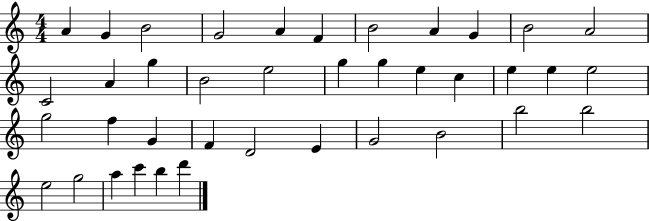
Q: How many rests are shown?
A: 0